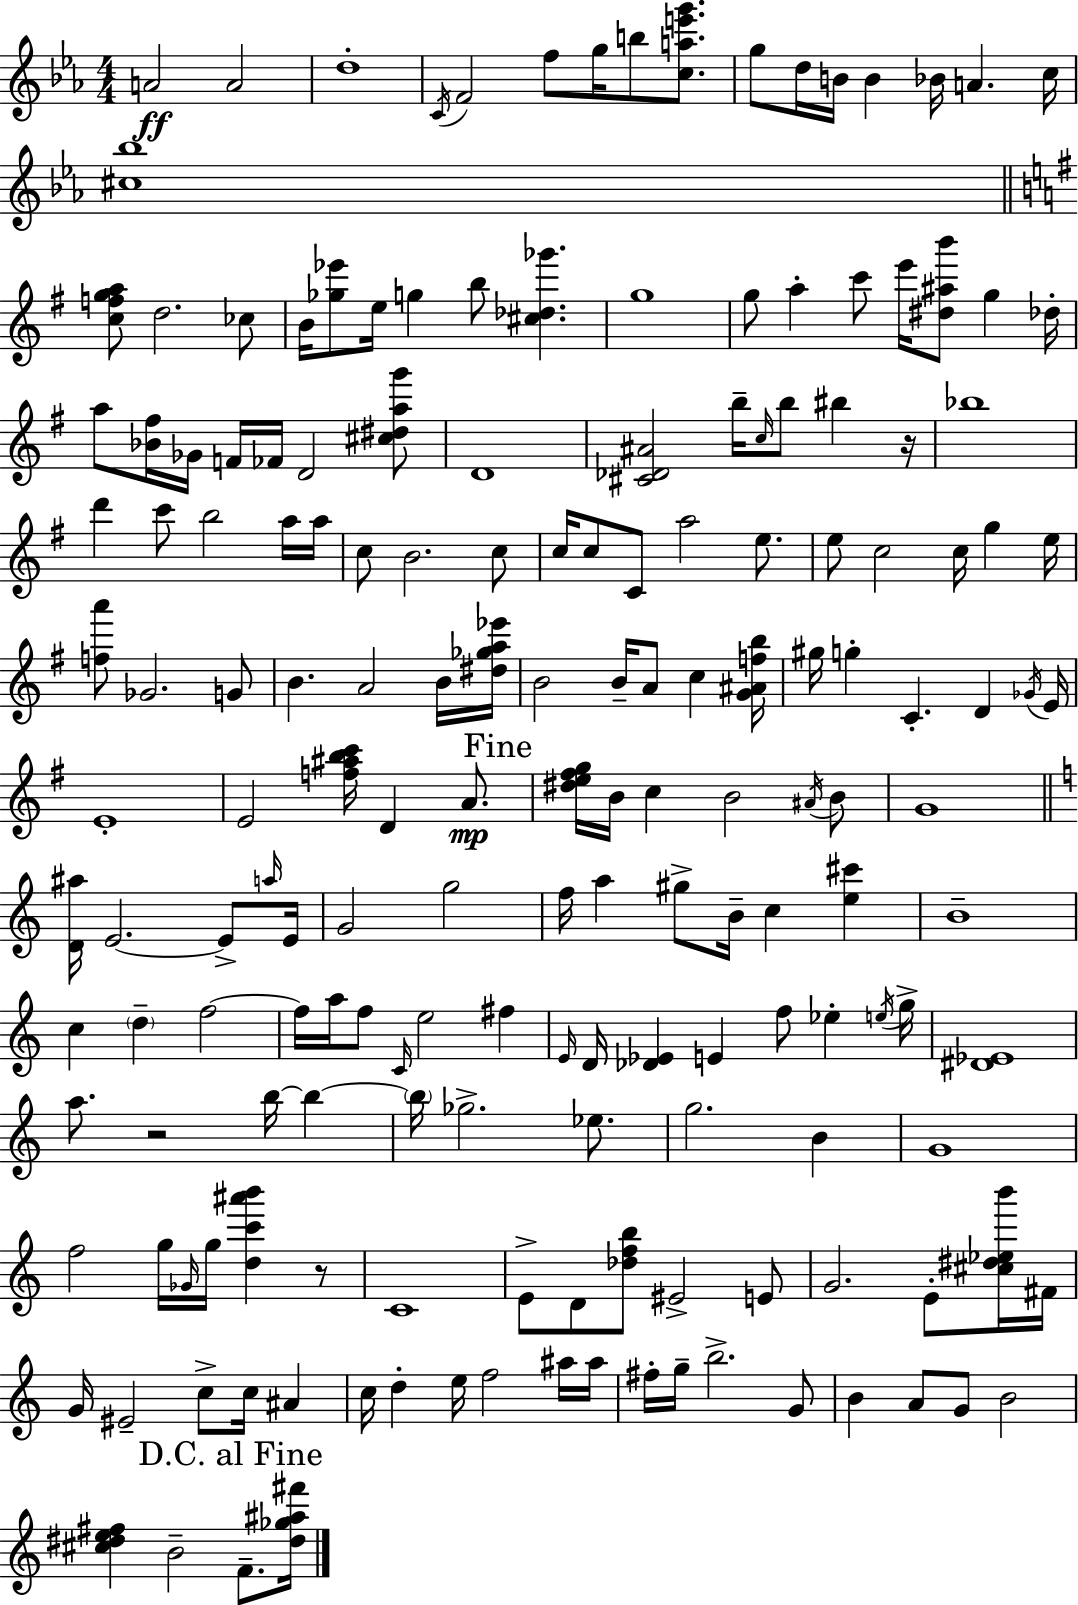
{
  \clef treble
  \numericTimeSignature
  \time 4/4
  \key c \minor
  a'2\ff a'2 | d''1-. | \acciaccatura { c'16 } f'2 f''8 g''16 b''8 <c'' a'' e''' g'''>8. | g''8 d''16 b'16 b'4 bes'16 a'4. c''16 | \break <cis'' bes''>1 | \bar "||" \break \key g \major <c'' f'' g'' a''>8 d''2. ces''8 | b'16 <ges'' ees'''>8 e''16 g''4 b''8 <cis'' des'' ges'''>4. | g''1 | g''8 a''4-. c'''8 e'''16 <dis'' ais'' b'''>8 g''4 des''16-. | \break a''8 <bes' fis''>16 ges'16 f'16 fes'16 d'2 <cis'' dis'' a'' g'''>8 | d'1 | <cis' des' ais'>2 b''16-- \grace { c''16 } b''8 bis''4 r16 | bes''1 | \break d'''4 c'''8 b''2 a''16 a''16 | c''8 b'2. c''8 | c''16 c''8 c'8 a''2 e''8. | e''8 c''2 c''16 g''4 e''16 | \break <f'' a'''>8 ges'2. g'8 | b'4. a'2 b'16 <dis'' ges'' a'' ees'''>16 | b'2 b'16-- a'8 c''4 <g' ais' f'' b''>16 | gis''16 g''4-. c'4.-. d'4 \acciaccatura { ges'16 } e'16 | \break e'1-. | e'2 <f'' ais'' b'' c'''>16 d'4 a'8.\mp | \once \override Score.RehearsalMark.break-visibility = #begin-of-line-invisible \once \override Score.RehearsalMark.self-alignment-X = #RIGHT \mark "Fine" <dis'' e'' fis'' g''>16 b'16 c''4 b'2 \acciaccatura { ais'16 } b'8 | g'1 | \break \bar "||" \break \key c \major <d' ais''>16 e'2.~ e'8-> \grace { a''16 } e'16 | g'2 g''2 | f''16 a''4 gis''8-> b'16-- c''4 <e'' cis'''>4 | b'1-- | \break c''4 \parenthesize d''4-- f''2~ | f''16 a''16 f''8 \grace { c'16 } e''2 fis''4 | \grace { e'16 } d'16 <des' ees'>4 e'4 f''8 ees''4-. \acciaccatura { e''16 } g''16-> | <dis' ees'>1 | \break a''8. r2 b''16~ b''4~ | \parenthesize b''16 ges''2.-> ees''8. | g''2. b'4 | g'1 | \break f''2 g''16 \grace { ges'16 } g''16 <d'' c''' ais''' b'''>4 r8 | c'1 | e'8-> d'8 <des'' f'' b''>8 eis'2-> e'8 | g'2. e'8-. <cis'' dis'' ees'' b'''>16 fis'16 | \break g'16 eis'2-- c''8-> c''16 ais'4 | c''16 d''4-. e''16 f''2 ais''16 ais''16 | fis''16-. g''16-- b''2.-> g'8 | b'4 a'8 g'8 b'2 | \break <cis'' dis'' e'' fis''>4 b'2-- f'8.-- <dis'' ges'' ais'' fis'''>16 | \once \override Score.RehearsalMark.break-visibility = #begin-of-line-invisible \once \override Score.RehearsalMark.self-alignment-X = #RIGHT \mark "D.C. al Fine" \bar "|."
}